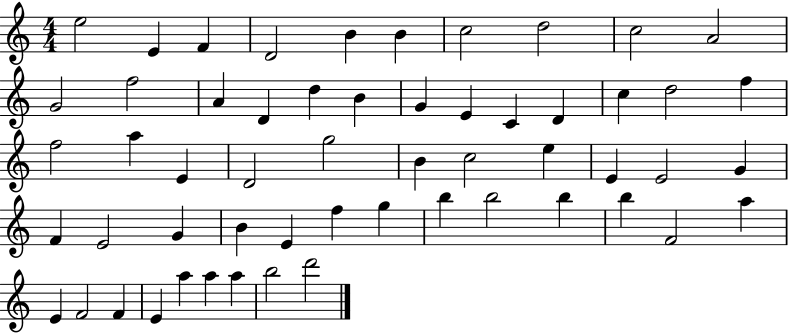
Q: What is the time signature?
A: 4/4